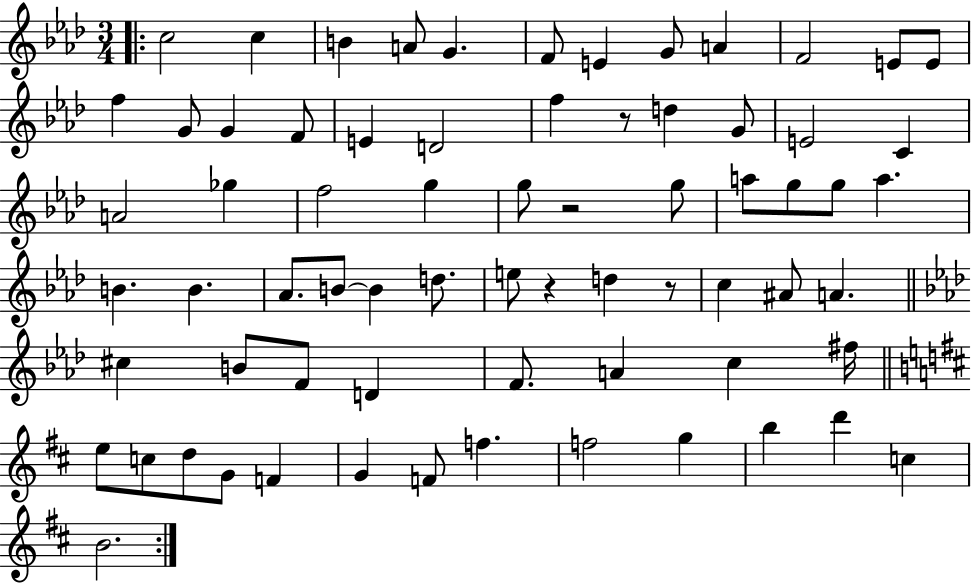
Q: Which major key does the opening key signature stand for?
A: Ab major